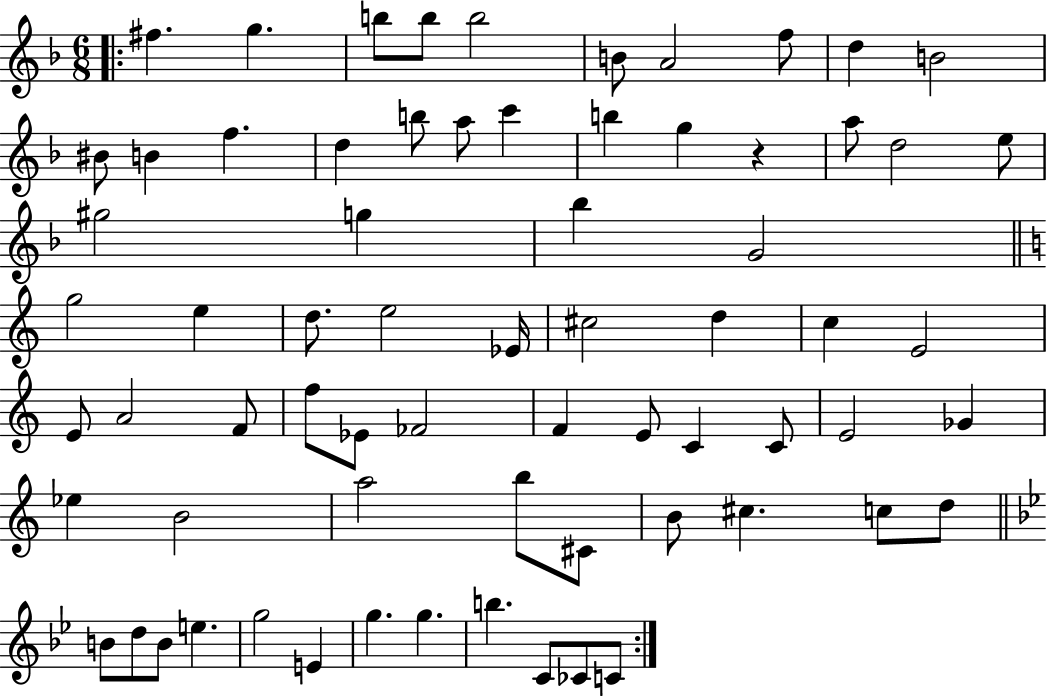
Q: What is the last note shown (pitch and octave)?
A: C4